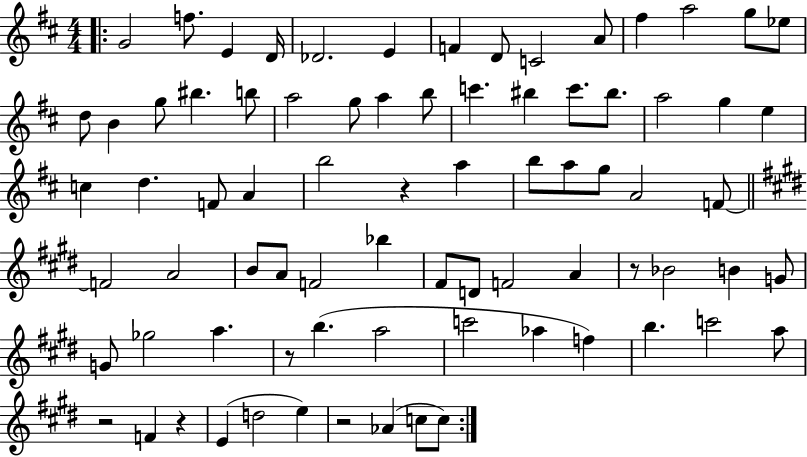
G4/h F5/e. E4/q D4/s Db4/h. E4/q F4/q D4/e C4/h A4/e F#5/q A5/h G5/e Eb5/e D5/e B4/q G5/e B#5/q. B5/e A5/h G5/e A5/q B5/e C6/q. B#5/q C6/e. B#5/e. A5/h G5/q E5/q C5/q D5/q. F4/e A4/q B5/h R/q A5/q B5/e A5/e G5/e A4/h F4/e F4/h A4/h B4/e A4/e F4/h Bb5/q F#4/e D4/e F4/h A4/q R/e Bb4/h B4/q G4/e G4/e Gb5/h A5/q. R/e B5/q. A5/h C6/h Ab5/q F5/q B5/q. C6/h A5/e R/h F4/q R/q E4/q D5/h E5/q R/h Ab4/q C5/e C5/e